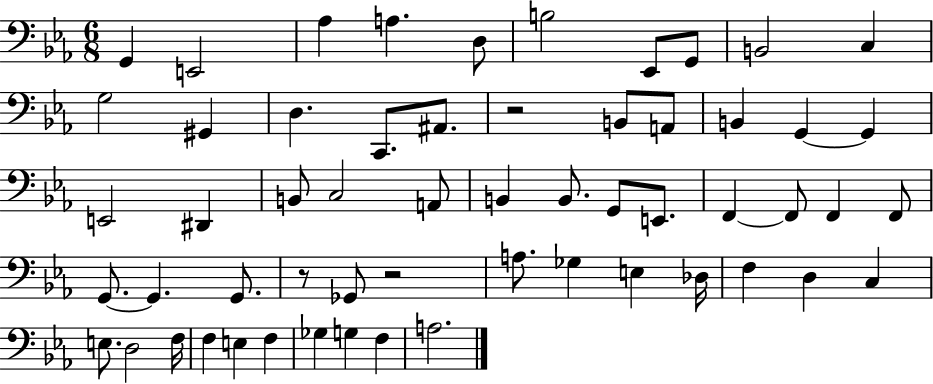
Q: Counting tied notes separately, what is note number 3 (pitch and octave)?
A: Ab3